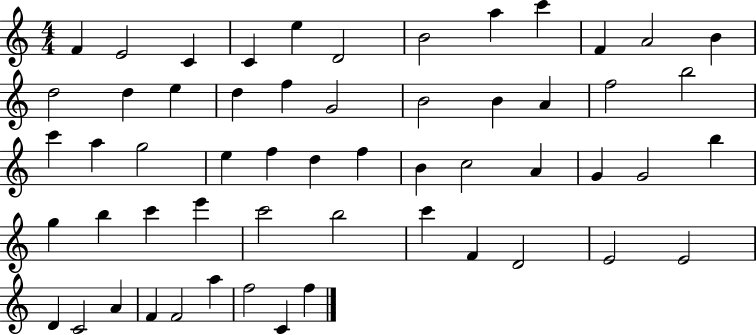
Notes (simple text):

F4/q E4/h C4/q C4/q E5/q D4/h B4/h A5/q C6/q F4/q A4/h B4/q D5/h D5/q E5/q D5/q F5/q G4/h B4/h B4/q A4/q F5/h B5/h C6/q A5/q G5/h E5/q F5/q D5/q F5/q B4/q C5/h A4/q G4/q G4/h B5/q G5/q B5/q C6/q E6/q C6/h B5/h C6/q F4/q D4/h E4/h E4/h D4/q C4/h A4/q F4/q F4/h A5/q F5/h C4/q F5/q